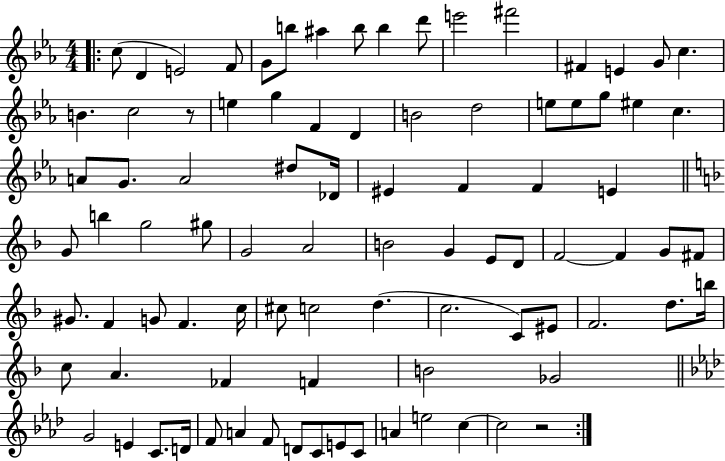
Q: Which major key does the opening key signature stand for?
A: Eb major